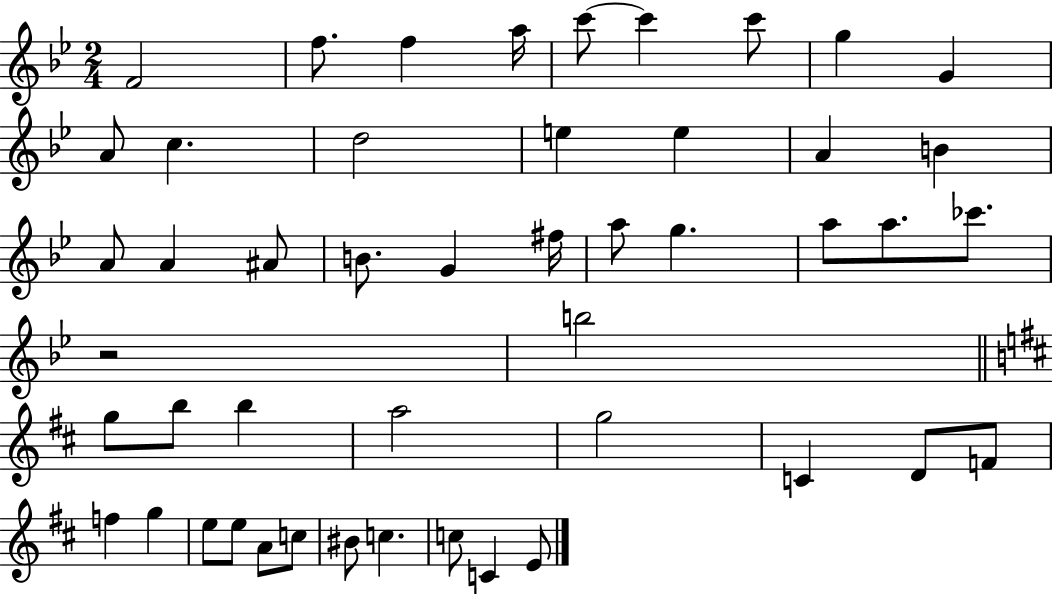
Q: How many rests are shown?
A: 1